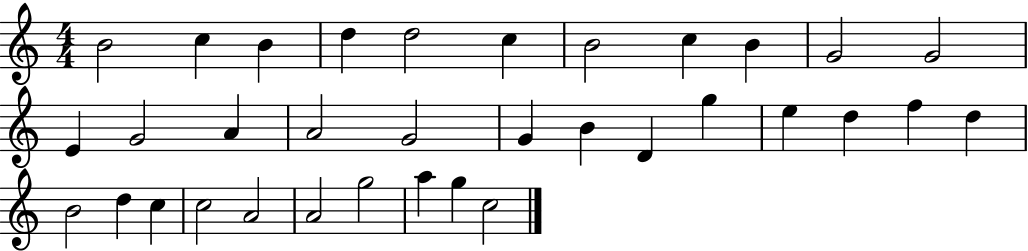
{
  \clef treble
  \numericTimeSignature
  \time 4/4
  \key c \major
  b'2 c''4 b'4 | d''4 d''2 c''4 | b'2 c''4 b'4 | g'2 g'2 | \break e'4 g'2 a'4 | a'2 g'2 | g'4 b'4 d'4 g''4 | e''4 d''4 f''4 d''4 | \break b'2 d''4 c''4 | c''2 a'2 | a'2 g''2 | a''4 g''4 c''2 | \break \bar "|."
}